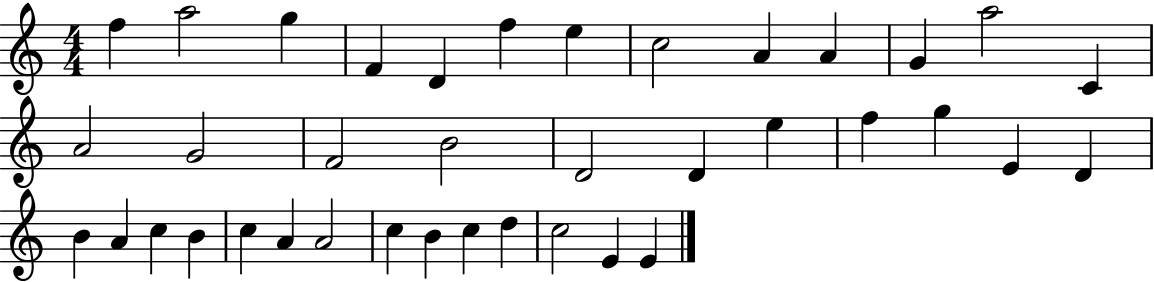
X:1
T:
M:4/4
L:1/8
K:C
f2 a4 g2 | F2 D2 f2 e2 | c4 A2 A2 | G2 a4 C2 |
A4 G4 | F4 B4 | D4 D2 e2 | f2 g2 E2 D2 |
B2 A2 c2 B2 | c2 A2 A4 | c2 B2 c2 d2 | c4 E2 E2 |]